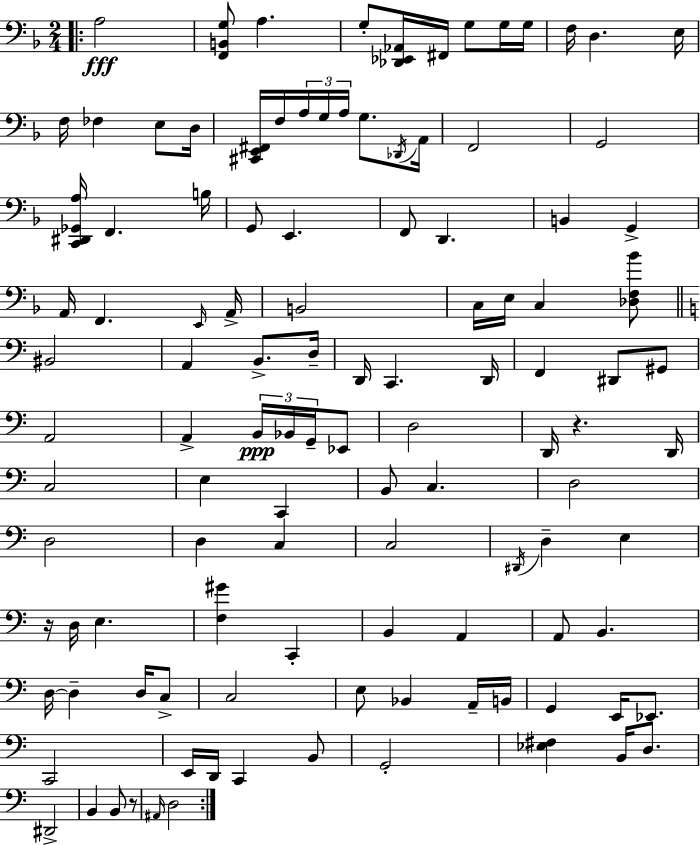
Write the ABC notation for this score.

X:1
T:
M:2/4
L:1/8
K:Dm clef=bass
|: !fff!A,4 | [F,,=B,,G,] A,3 | .G, [_D,,_E,,_A,,]/2 ^F,,/2 G, G,/2 G,/2 | F,/2 D,3 E,/2 |
F,/2 _F,2 E, D,/2 | [^C,,E,,^F,,]/2 =F,/2 (3A,/2 G,/2 A,/2 G,3/2 {/_D,,/2} A,,/2 | F,,4 | G,,4 |
[C,,^D,,_G,,A,]/2 F,,3 =B,/2 | G,, E,,3 | F,, D,,3 | =B,,2 !accent!G,,2 |
A,,/2 F,,3 {E,,/2} !accent!A,,/2 | =B,,4 | C,/2 E,/2 C,2 [_D,F,B] ||
K:C clef=bass
^B,,4 | A,,2 !accent!B,,3/2 !tenuto!D,/2 | D,,/2 C,,3 D,,/2 | F,,2 ^D,, ^G,, |
A,,4 | !accent!A,,2 (3!ppp!B,,/2 _B,,/2 !tenuto!G,,/2 _E,, | D,4 | D,,/2 z3 D,,/2 |
C,4 | E,2 C,,2 | B,, C,3 | D,4 |
D,4 | D,2 C,2 | C,4 | {/^D,,/2} !tenuto!=D,2 E,2 |
z/2 D,/2 E,3 | [F,^G]2 .C,,2 | B,,2 A,,2 | A,, B,,3 |
D,/2- !tenuto!D,2 D,/2 !accent!C, | C,4 | E, _B,,2 !tenuto!A,,/2 =B,,/2 | G,,2 E,,/2 _E,,3/2 |
C,,4 | E,,/2 D,,/2 C,,2 B,, | .G,,4 | [_E,^F,]2 B,,/2 D,3/2 |
!accent!^D,,4 | B,,2 B,, z | {^A,,/2} D,4 :|